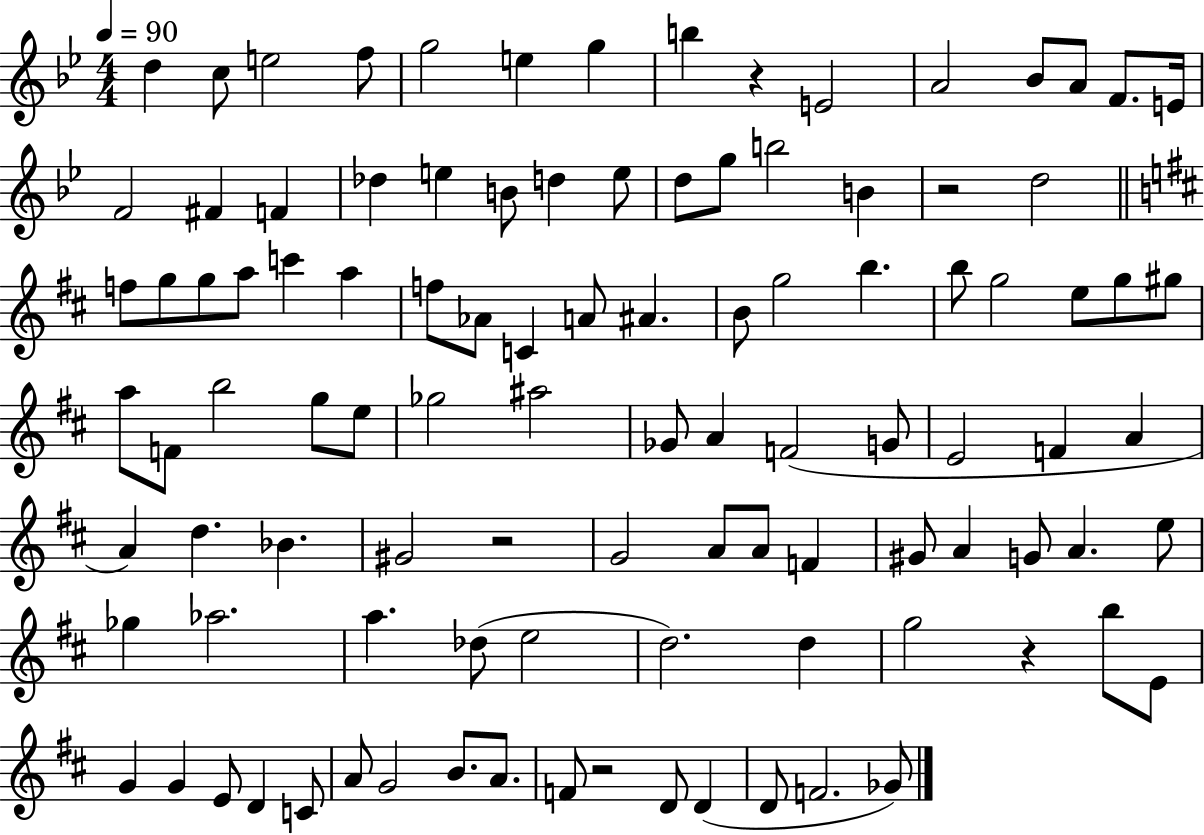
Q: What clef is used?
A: treble